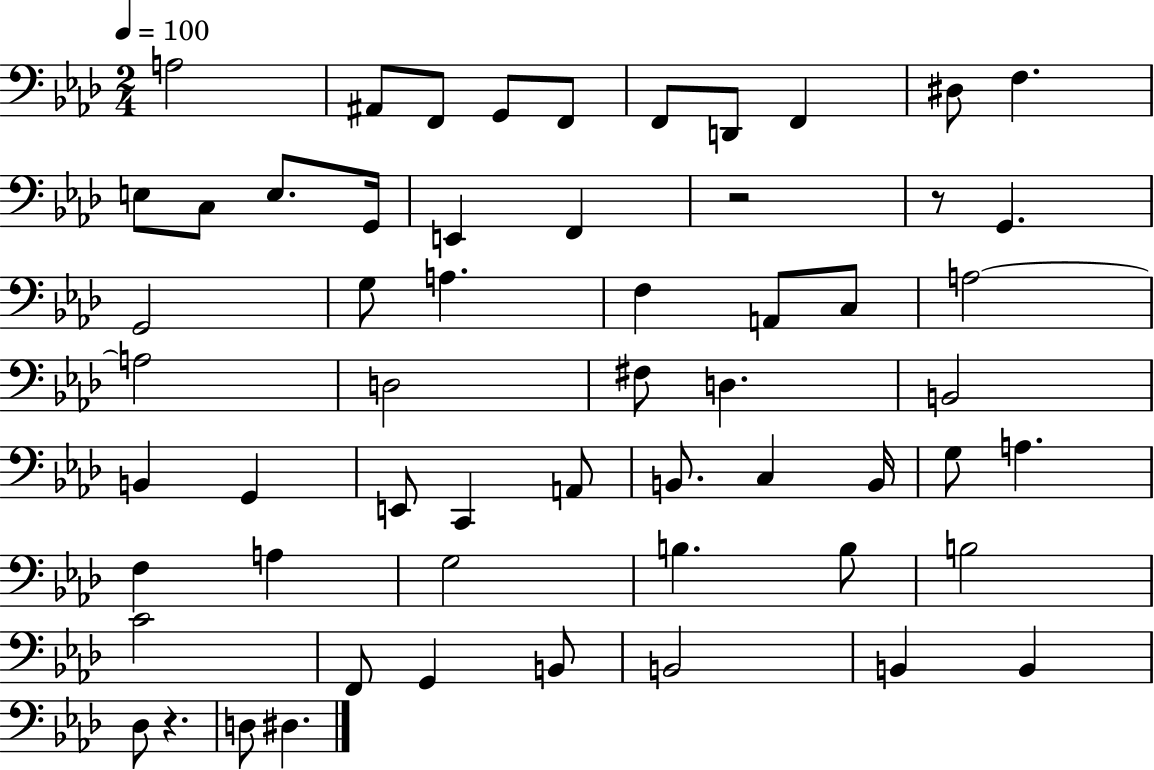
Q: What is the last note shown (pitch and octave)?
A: D#3